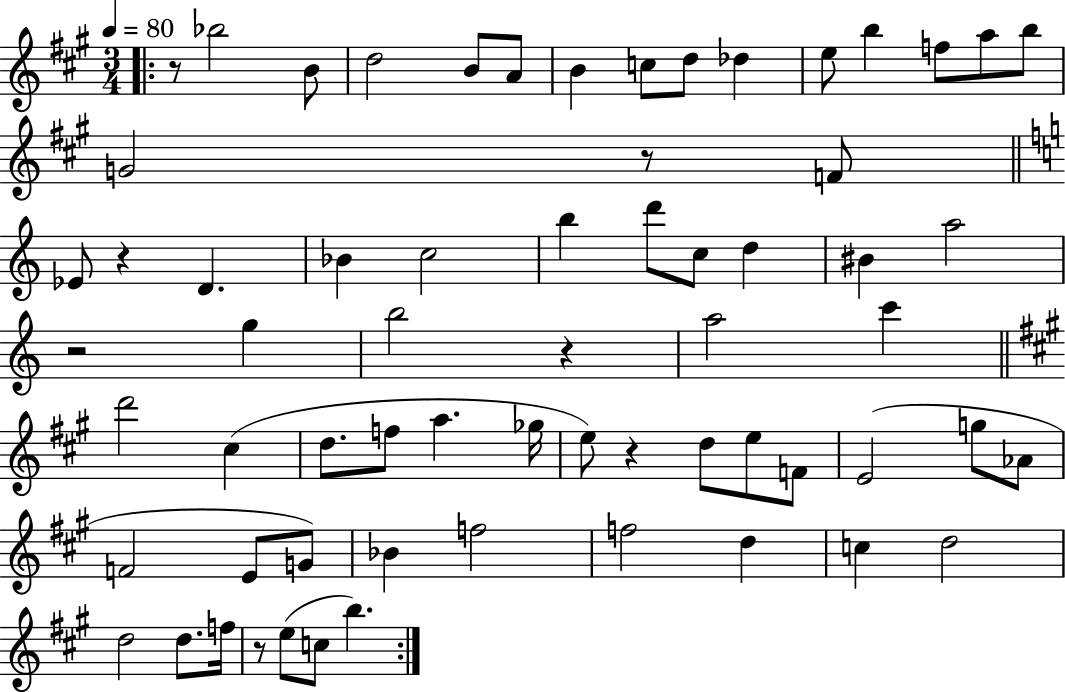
{
  \clef treble
  \numericTimeSignature
  \time 3/4
  \key a \major
  \tempo 4 = 80
  \repeat volta 2 { \bar ".|:" r8 bes''2 b'8 | d''2 b'8 a'8 | b'4 c''8 d''8 des''4 | e''8 b''4 f''8 a''8 b''8 | \break g'2 r8 f'8 | \bar "||" \break \key a \minor ees'8 r4 d'4. | bes'4 c''2 | b''4 d'''8 c''8 d''4 | bis'4 a''2 | \break r2 g''4 | b''2 r4 | a''2 c'''4 | \bar "||" \break \key a \major d'''2 cis''4( | d''8. f''8 a''4. ges''16 | e''8) r4 d''8 e''8 f'8 | e'2( g''8 aes'8 | \break f'2 e'8 g'8) | bes'4 f''2 | f''2 d''4 | c''4 d''2 | \break d''2 d''8. f''16 | r8 e''8( c''8 b''4.) | }
}